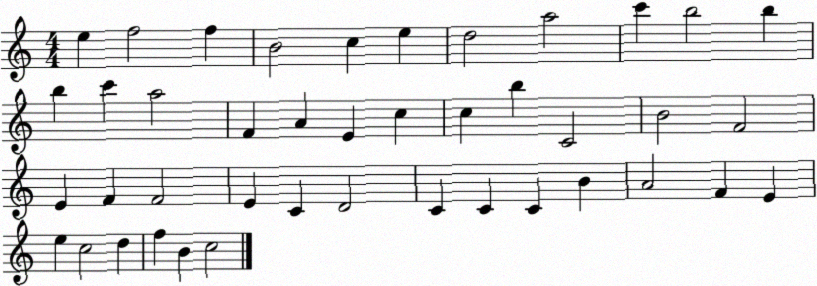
X:1
T:
M:4/4
L:1/8
K:C
e2 f4 f2 | B4 c2 e2 | d4 a4 | c'2 b4 b2 |
b2 c'2 a4 | F2 A2 E2 c2 | c2 b2 C4 | B4 F4 |
E2 F2 F4 | E2 C2 D4 | C2 C2 C2 B2 | A4 F2 E2 |
e2 c4 d2 | f2 B2 c4 |]